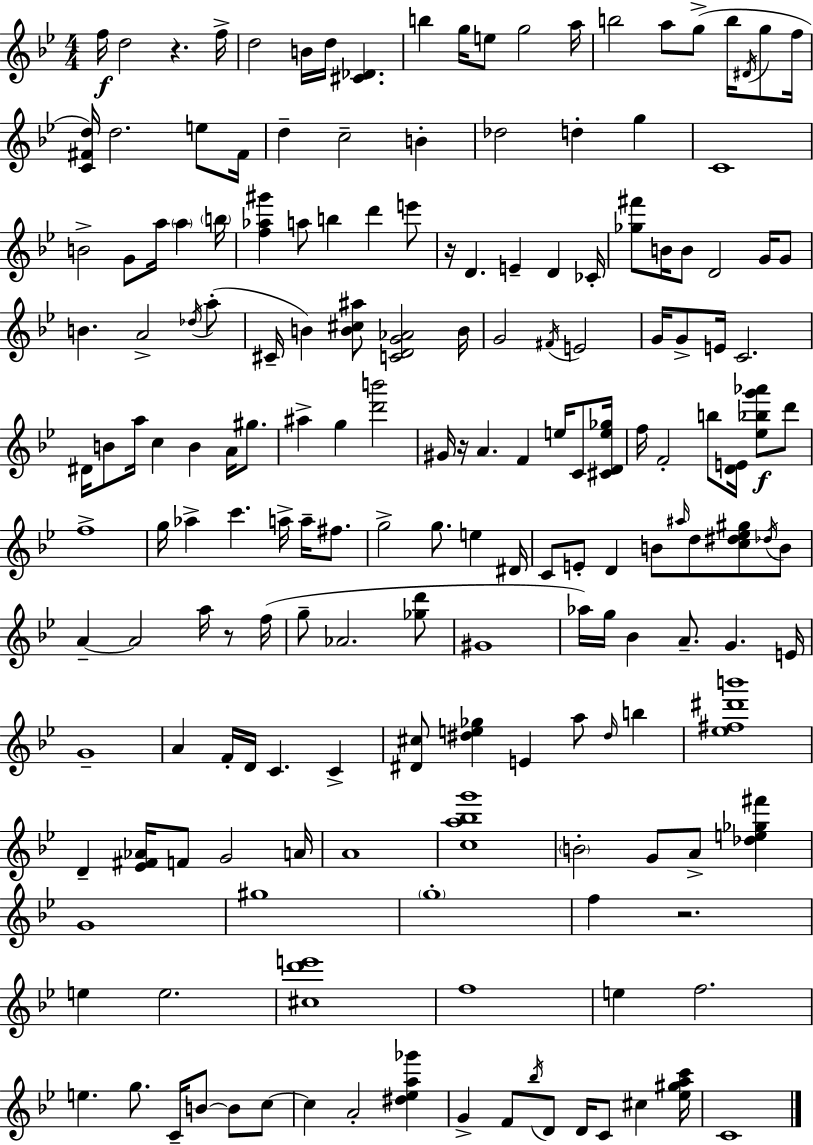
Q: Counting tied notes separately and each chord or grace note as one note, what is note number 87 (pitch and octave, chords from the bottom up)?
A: [Eb5,Bb5,G6,Ab6]